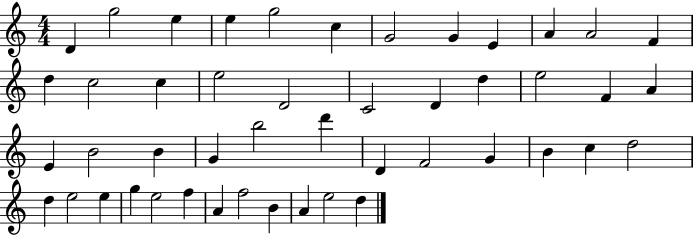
{
  \clef treble
  \numericTimeSignature
  \time 4/4
  \key c \major
  d'4 g''2 e''4 | e''4 g''2 c''4 | g'2 g'4 e'4 | a'4 a'2 f'4 | \break d''4 c''2 c''4 | e''2 d'2 | c'2 d'4 d''4 | e''2 f'4 a'4 | \break e'4 b'2 b'4 | g'4 b''2 d'''4 | d'4 f'2 g'4 | b'4 c''4 d''2 | \break d''4 e''2 e''4 | g''4 e''2 f''4 | a'4 f''2 b'4 | a'4 e''2 d''4 | \break \bar "|."
}